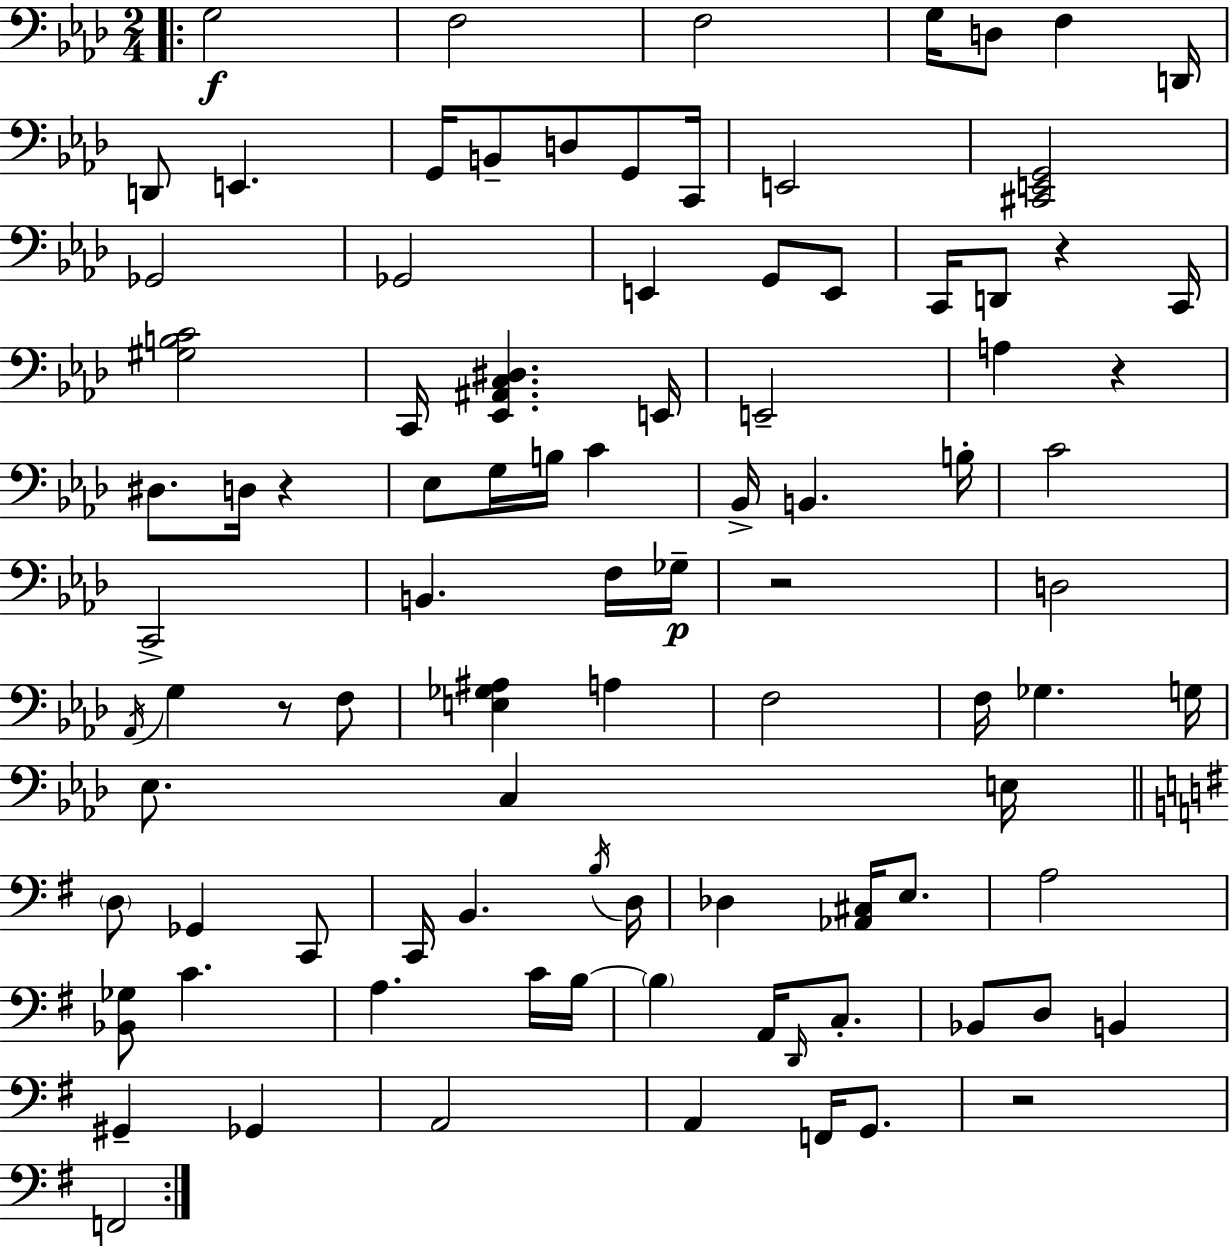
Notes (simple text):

G3/h F3/h F3/h G3/s D3/e F3/q D2/s D2/e E2/q. G2/s B2/e D3/e G2/e C2/s E2/h [C#2,E2,G2]/h Gb2/h Gb2/h E2/q G2/e E2/e C2/s D2/e R/q C2/s [G#3,B3,C4]/h C2/s [Eb2,A#2,C3,D#3]/q. E2/s E2/h A3/q R/q D#3/e. D3/s R/q Eb3/e G3/s B3/s C4/q Bb2/s B2/q. B3/s C4/h C2/h B2/q. F3/s Gb3/s R/h D3/h {Ab2/s} G3/q R/e F3/e [E3,Gb3,A#3]/q A3/q F3/h F3/s Gb3/q. G3/s Eb3/e. C3/q E3/s D3/e Gb2/q C2/e C2/s B2/q. {B3/s} D3/s Db3/q [Ab2,C#3]/s E3/e. A3/h [Bb2,Gb3]/e C4/q. A3/q. C4/s B3/s B3/q A2/s {D2/s} C3/e. Bb2/e D3/e B2/q G#2/q Gb2/q A2/h A2/q F2/s G2/e. R/h F2/h